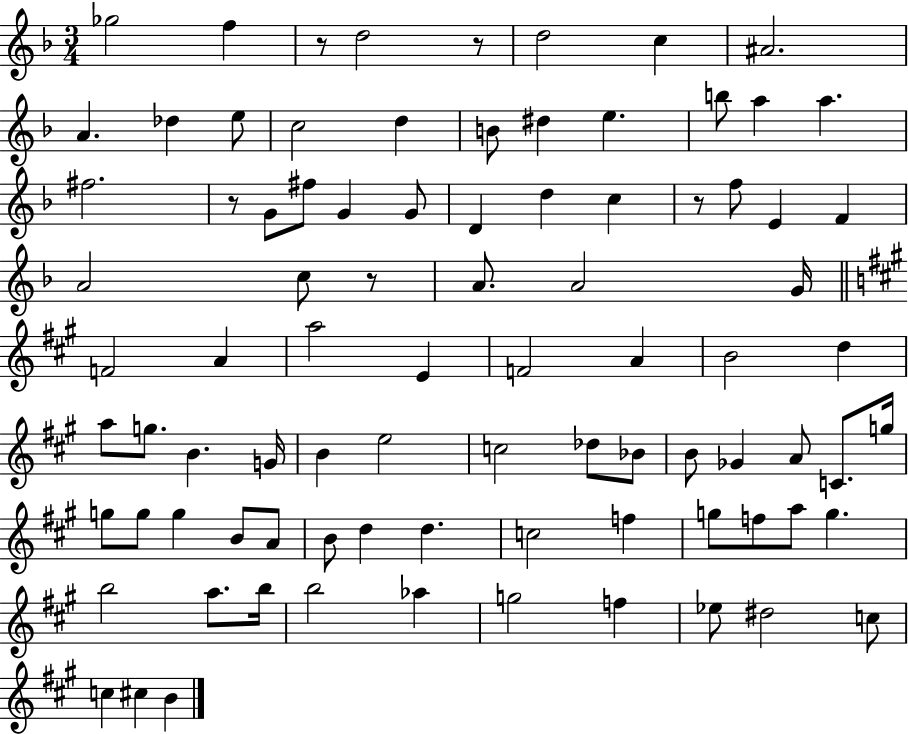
{
  \clef treble
  \numericTimeSignature
  \time 3/4
  \key f \major
  ges''2 f''4 | r8 d''2 r8 | d''2 c''4 | ais'2. | \break a'4. des''4 e''8 | c''2 d''4 | b'8 dis''4 e''4. | b''8 a''4 a''4. | \break fis''2. | r8 g'8 fis''8 g'4 g'8 | d'4 d''4 c''4 | r8 f''8 e'4 f'4 | \break a'2 c''8 r8 | a'8. a'2 g'16 | \bar "||" \break \key a \major f'2 a'4 | a''2 e'4 | f'2 a'4 | b'2 d''4 | \break a''8 g''8. b'4. g'16 | b'4 e''2 | c''2 des''8 bes'8 | b'8 ges'4 a'8 c'8. g''16 | \break g''8 g''8 g''4 b'8 a'8 | b'8 d''4 d''4. | c''2 f''4 | g''8 f''8 a''8 g''4. | \break b''2 a''8. b''16 | b''2 aes''4 | g''2 f''4 | ees''8 dis''2 c''8 | \break c''4 cis''4 b'4 | \bar "|."
}